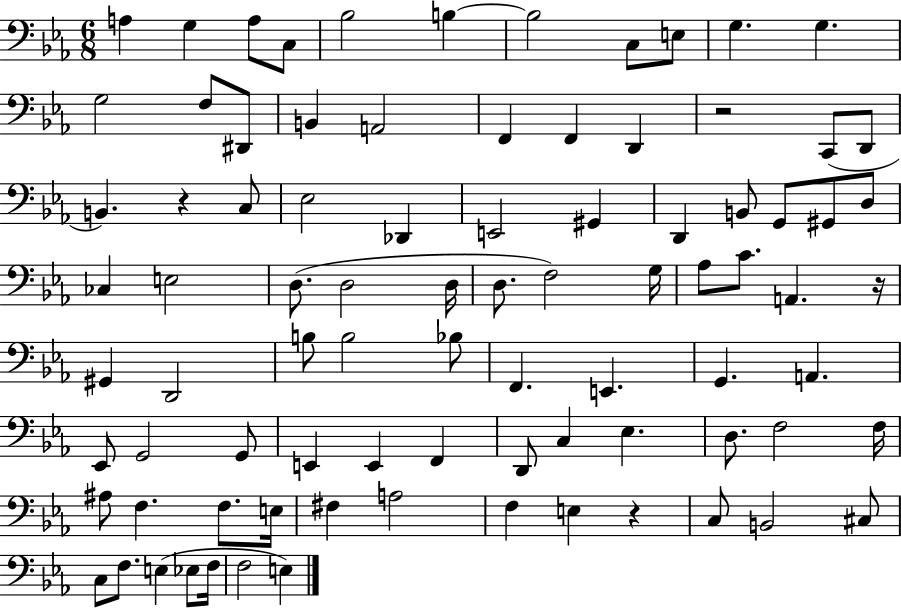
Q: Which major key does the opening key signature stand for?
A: Eb major